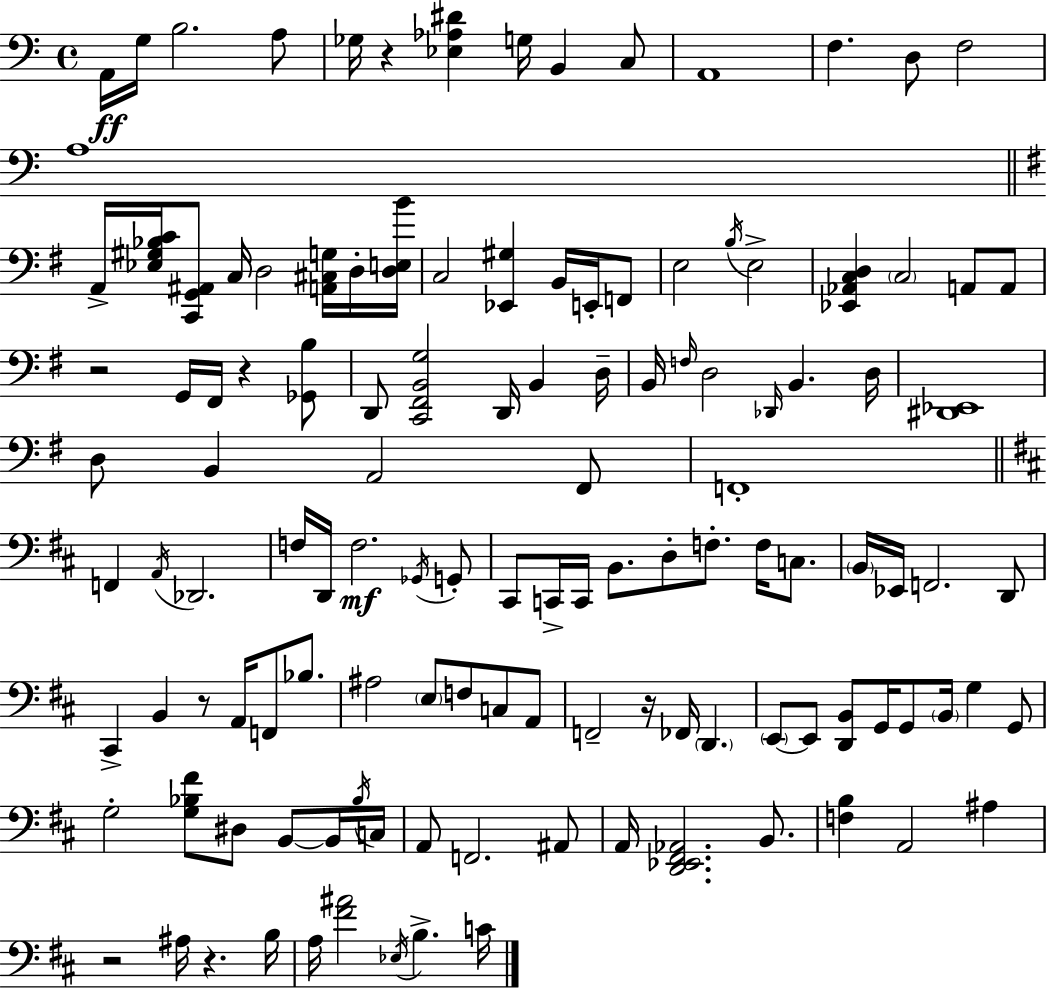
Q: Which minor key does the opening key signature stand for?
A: A minor